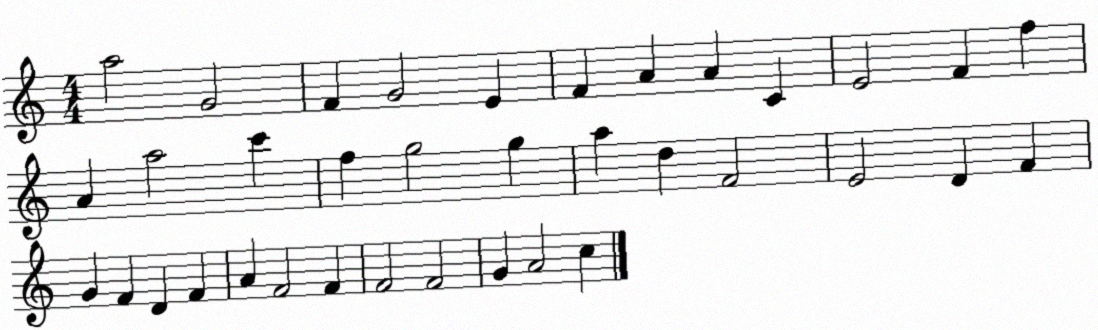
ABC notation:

X:1
T:
M:4/4
L:1/8
K:C
a4 G4 | F2 G4 E2 | F2 A2 A2 C2 | E4 F2 f2 |
A2 a4 c'2 | f2 g4 g2 | a2 d2 F4 | E4 D2 F2 |
G2 F2 D2 F2 | A2 F4 F2 | F4 F4 | G2 A4 c2 |]